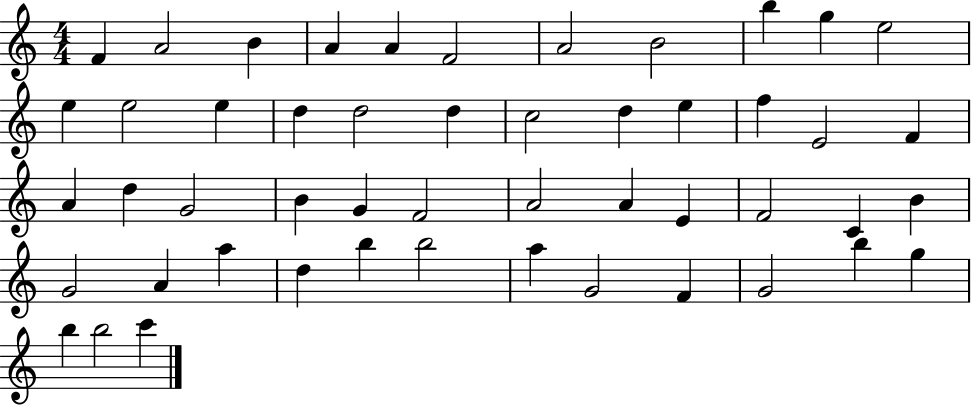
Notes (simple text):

F4/q A4/h B4/q A4/q A4/q F4/h A4/h B4/h B5/q G5/q E5/h E5/q E5/h E5/q D5/q D5/h D5/q C5/h D5/q E5/q F5/q E4/h F4/q A4/q D5/q G4/h B4/q G4/q F4/h A4/h A4/q E4/q F4/h C4/q B4/q G4/h A4/q A5/q D5/q B5/q B5/h A5/q G4/h F4/q G4/h B5/q G5/q B5/q B5/h C6/q